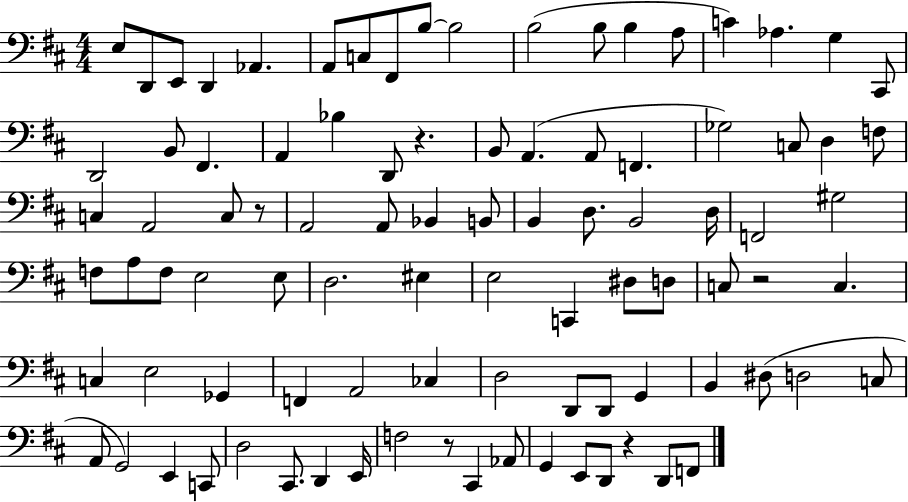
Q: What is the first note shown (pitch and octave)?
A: E3